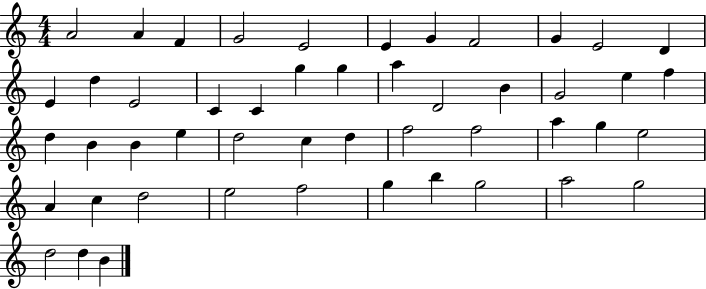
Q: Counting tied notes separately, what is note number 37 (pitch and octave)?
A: A4